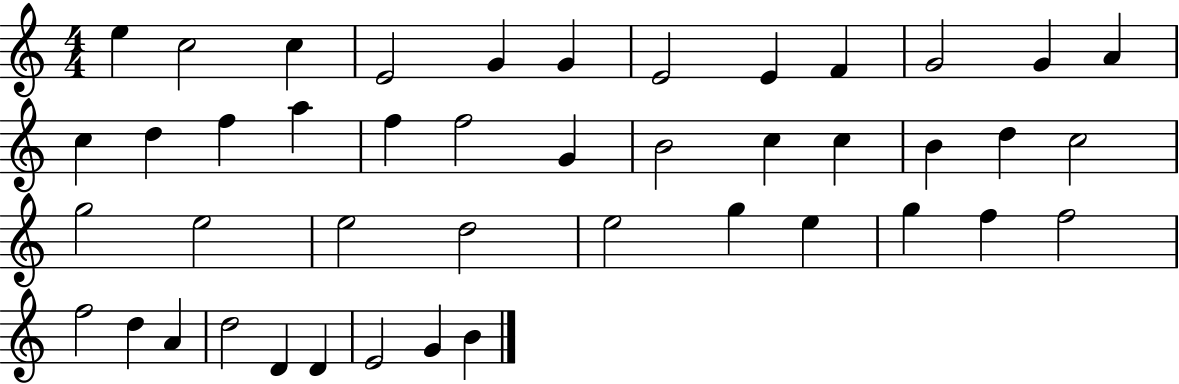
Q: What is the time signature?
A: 4/4